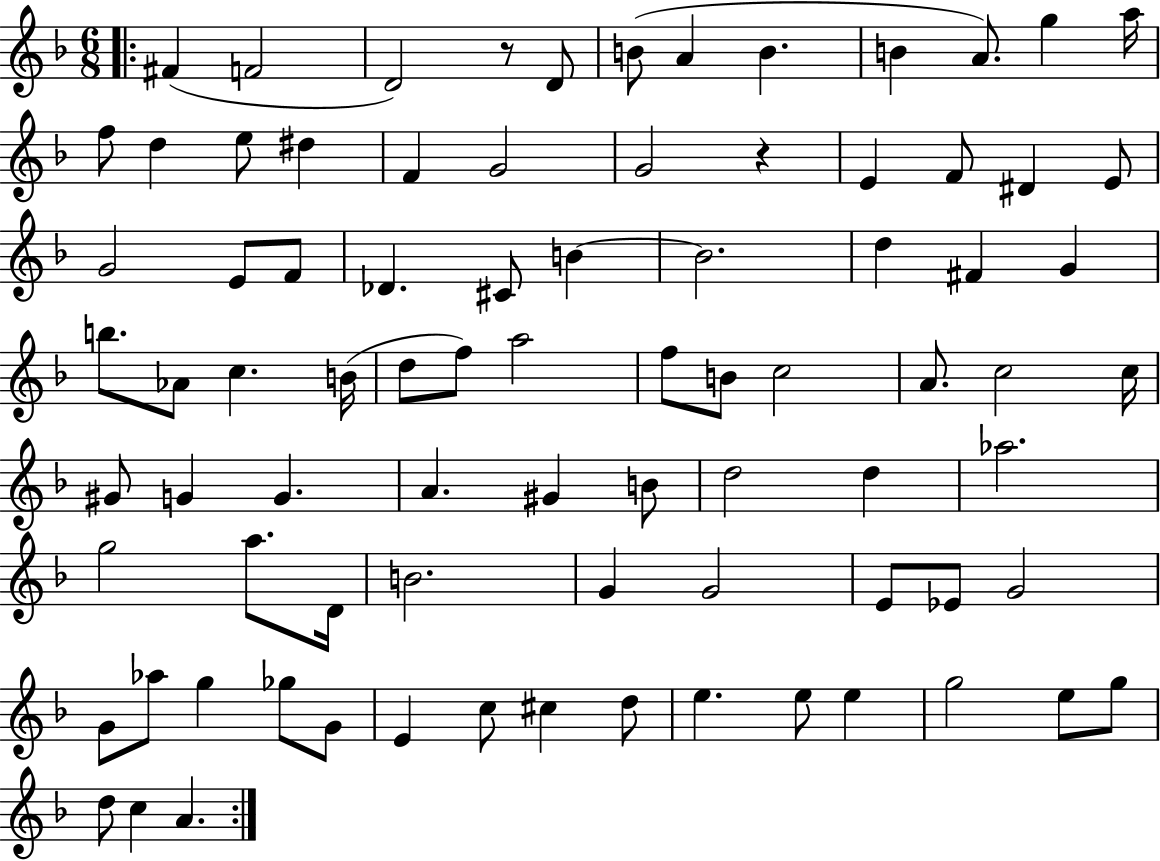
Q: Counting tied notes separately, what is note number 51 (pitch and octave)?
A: B4